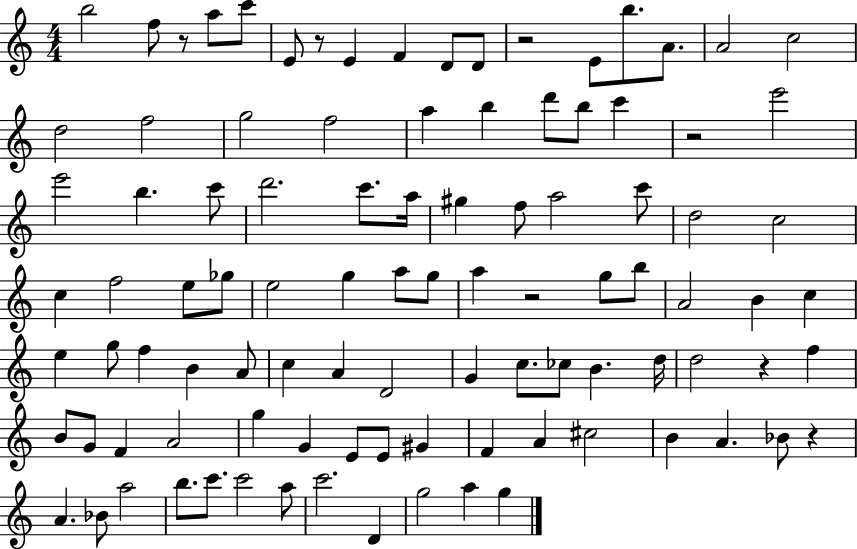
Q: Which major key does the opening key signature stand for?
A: C major